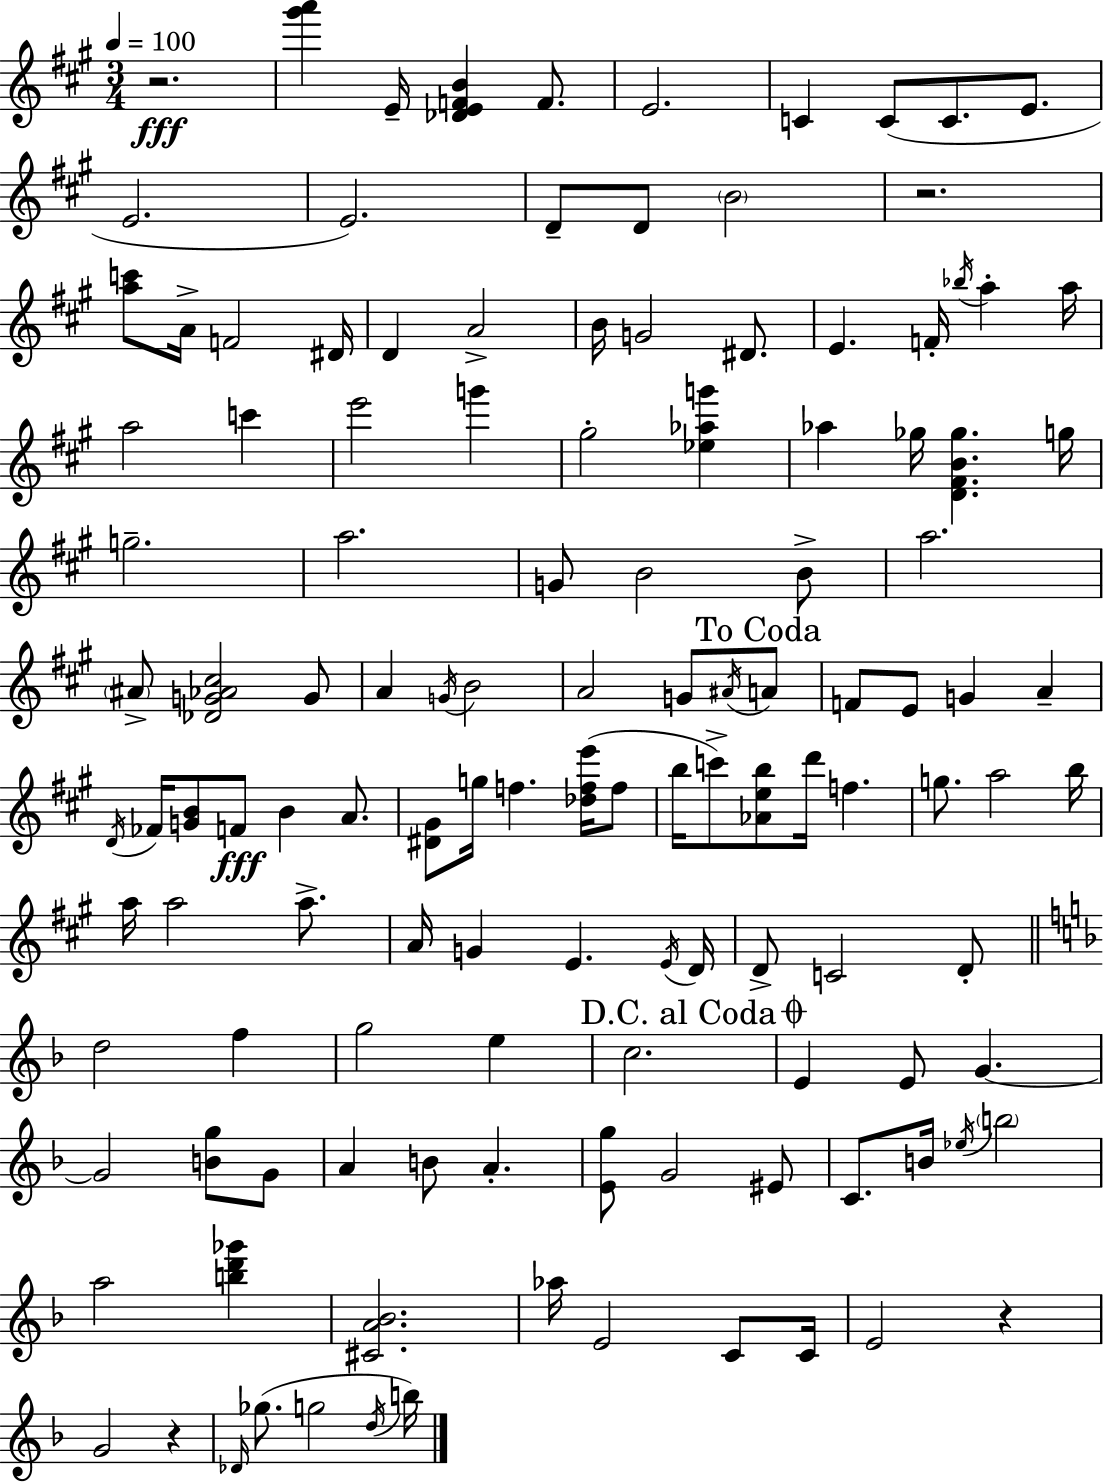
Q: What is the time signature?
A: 3/4